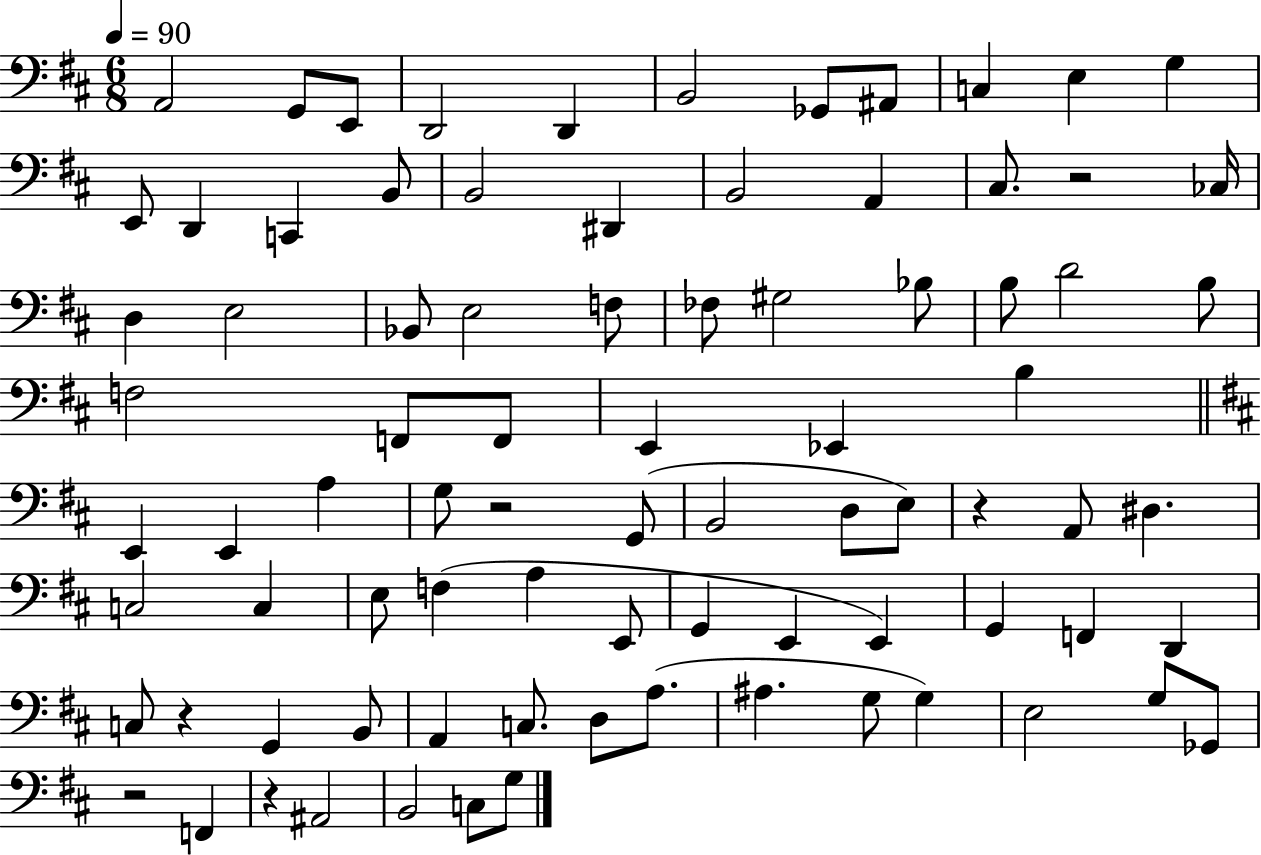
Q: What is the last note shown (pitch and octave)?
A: G3